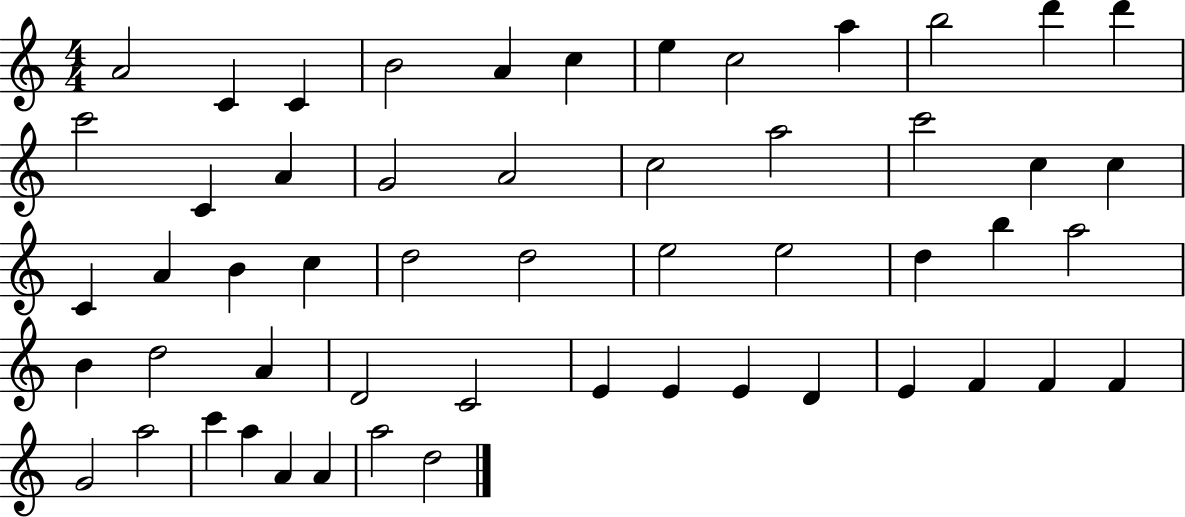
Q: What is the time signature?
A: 4/4